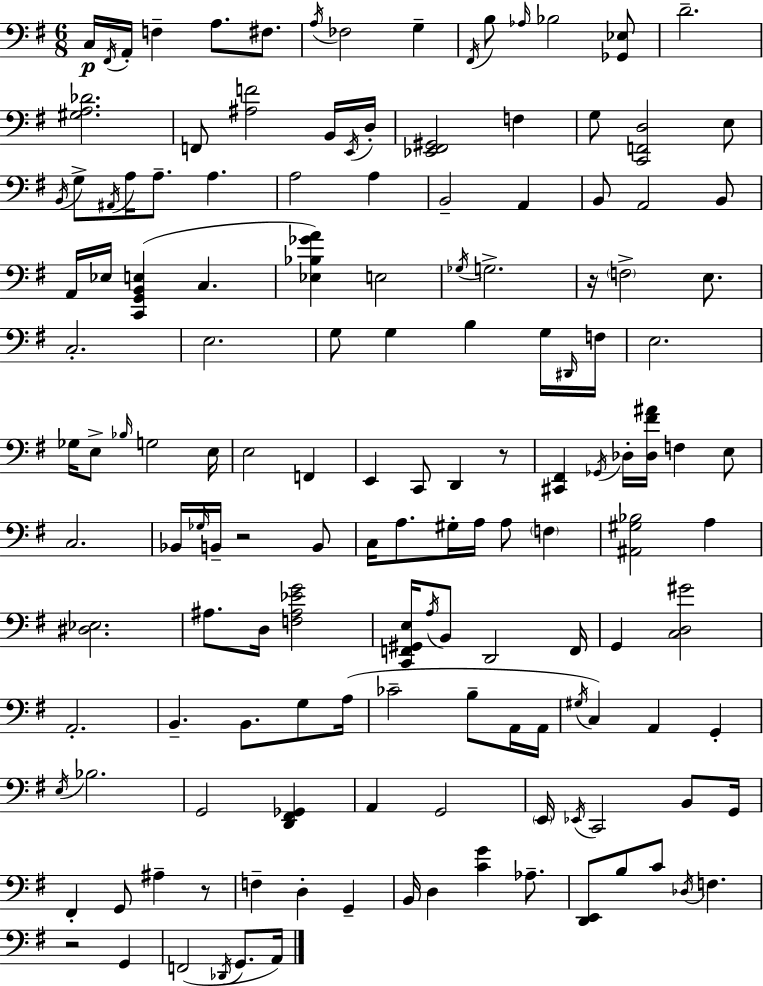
C3/s {F#2/s} A2/s F3/q A3/e. F#3/e. {A3/s} Fb3/h G3/q {F#2/s} B3/e {Ab3/s} Bb3/h [Gb2,Eb3]/e D4/h. [G#3,A3,Db4]/h. F2/e [A#3,F4]/h B2/s {E2/s} D3/s [Eb2,F#2,G#2]/h F3/q G3/e [C2,F2,D3]/h E3/e {B2/s} G3/e {A#2/s} A3/s A3/e. A3/q. A3/h A3/q B2/h A2/q B2/e A2/h B2/e A2/s Eb3/s [C2,G2,B2,E3]/q C3/q. [Eb3,Bb3,Gb4,A4]/q E3/h {Gb3/s} G3/h. R/s F3/h E3/e. C3/h. E3/h. G3/e G3/q B3/q G3/s {D#2/s} F3/s E3/h. Gb3/s E3/e {Bb3/s} G3/h E3/s E3/h F2/q E2/q C2/e D2/q R/e [C#2,F#2]/q {Gb2/s} Db3/s [Db3,F#4,A#4]/s F3/q E3/e C3/h. Bb2/s {Gb3/s} B2/s R/h B2/e C3/s A3/e. G#3/s A3/s A3/e F3/q [A#2,G#3,Bb3]/h A3/q [D#3,Eb3]/h. A#3/e. D3/s [F3,A#3,Eb4,G4]/h [C2,F2,G#2,E3]/s {A3/s} B2/e D2/h F2/s G2/q [C3,D3,G#4]/h A2/h. B2/q. B2/e. G3/e A3/s Cb4/h B3/e A2/s A2/s {G#3/s} C3/q A2/q G2/q {E3/s} Bb3/h. G2/h [D2,F#2,Gb2]/q A2/q G2/h E2/s {Eb2/s} C2/h B2/e G2/s F#2/q G2/e A#3/q R/e F3/q D3/q G2/q B2/s D3/q [C4,G4]/q Ab3/e. [D2,E2]/e B3/e C4/e {Db3/s} F3/q. R/h G2/q F2/h {Db2/s} G2/e. A2/s